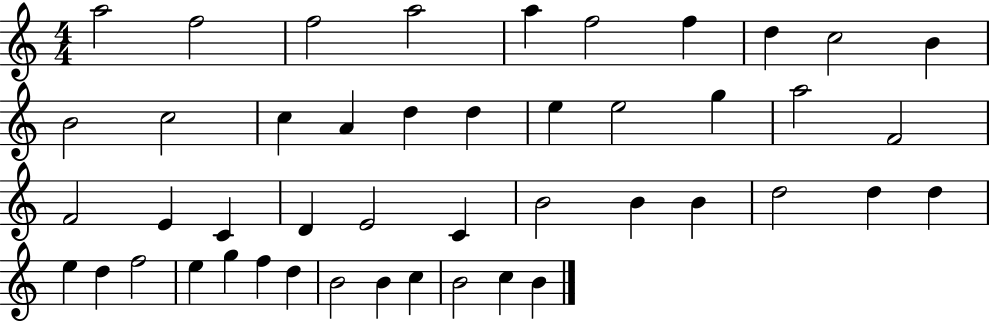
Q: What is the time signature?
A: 4/4